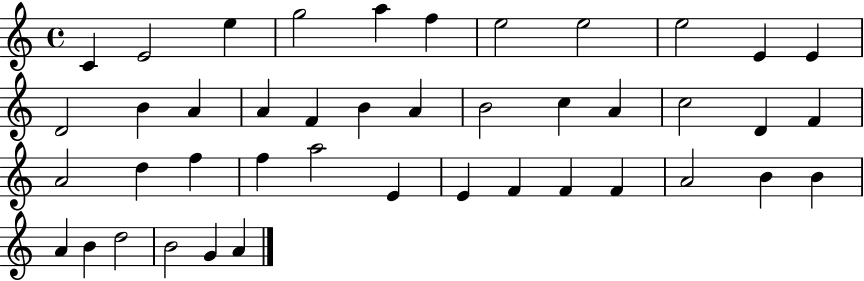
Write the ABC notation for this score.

X:1
T:
M:C
L:1/8
K:C
C2 E4 e2 | g4 a2 f2 | e4 e4 | e4 E2 E2 |
D4 B2 A2 | A2 F2 B2 A2 | B4 c2 A2 | c4 D2 F2 |
A4 d2 f2 | f2 a4 E2 | E2 F2 F2 F2 | A4 B2 B2 |
A2 B2 d4 | B4 G2 A2 |]